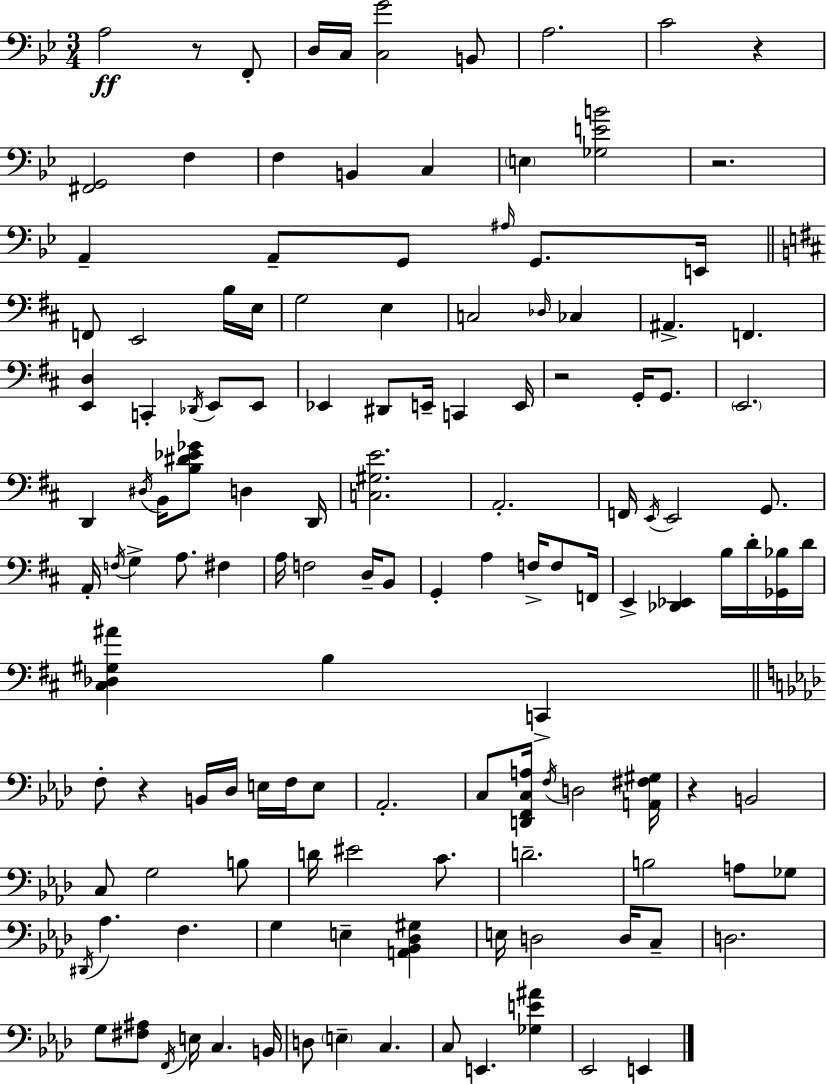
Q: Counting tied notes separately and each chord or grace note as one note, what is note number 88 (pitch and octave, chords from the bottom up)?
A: C3